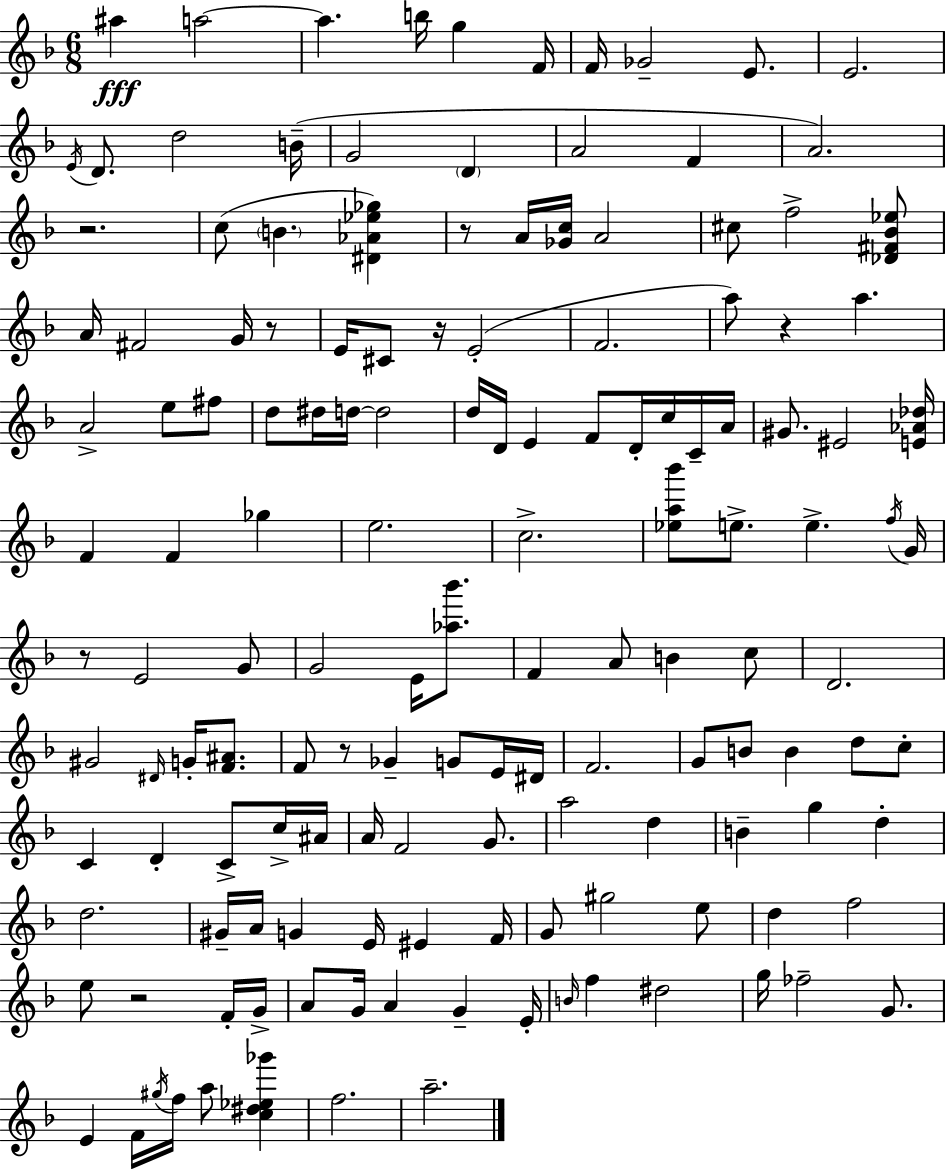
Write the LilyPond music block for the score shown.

{
  \clef treble
  \numericTimeSignature
  \time 6/8
  \key d \minor
  ais''4\fff a''2~ | a''4. b''16 g''4 f'16 | f'16 ges'2-- e'8. | e'2. | \break \acciaccatura { e'16 } d'8. d''2 b'16--( | g'2 \parenthesize d'4 | a'2 f'4 | a'2.) | \break r2. | c''8( \parenthesize b'4. <dis' aes' ees'' ges''>4) | r8 a'16 <ges' c''>16 a'2 | cis''8 f''2-> <des' fis' bes' ees''>8 | \break a'16 fis'2 g'16 r8 | e'16 cis'8 r16 e'2-.( | f'2. | a''8) r4 a''4. | \break a'2-> e''8 fis''8 | d''8 dis''16 d''16~ d''2 | d''16 d'16 e'4 f'8 d'16-. c''16 c'16-- a'16 | gis'8. eis'2 <e' aes' des''>16 | \break f'4 f'4 ges''4 | e''2. | c''2.-> | <ees'' a'' bes'''>8 e''8.-> e''4.-> \acciaccatura { f''16 } g'16 | \break r8 e'2 g'8 | g'2 e'16 <aes'' bes'''>8. | f'4 a'8 b'4 c''8 | d'2. | \break gis'2 \grace { dis'16 } g'16-. <f' ais'>8. | f'8 r8 ges'4-- g'8 e'16 dis'16 | f'2. | g'8 b'8 b'4 d''8 c''8-. | \break c'4 d'4-. c'8-> c''16-> ais'16 | a'16 f'2 g'8. | a''2 d''4 | b'4-- g''4 d''4-. | \break d''2. | gis'16-- a'16 g'4 e'16 eis'4 f'16 | g'8 gis''2 e''8 | d''4 f''2 | \break e''8 r2 f'16-. g'16-> | a'8 g'16 a'4 g'4-- e'16-. | \grace { b'16 } f''4 dis''2 | g''16 fes''2-- g'8. | \break e'4 f'16 \acciaccatura { gis''16 } f''16 a''8 <c'' dis'' ees'' ges'''>4 | f''2. | a''2.-- | \bar "|."
}